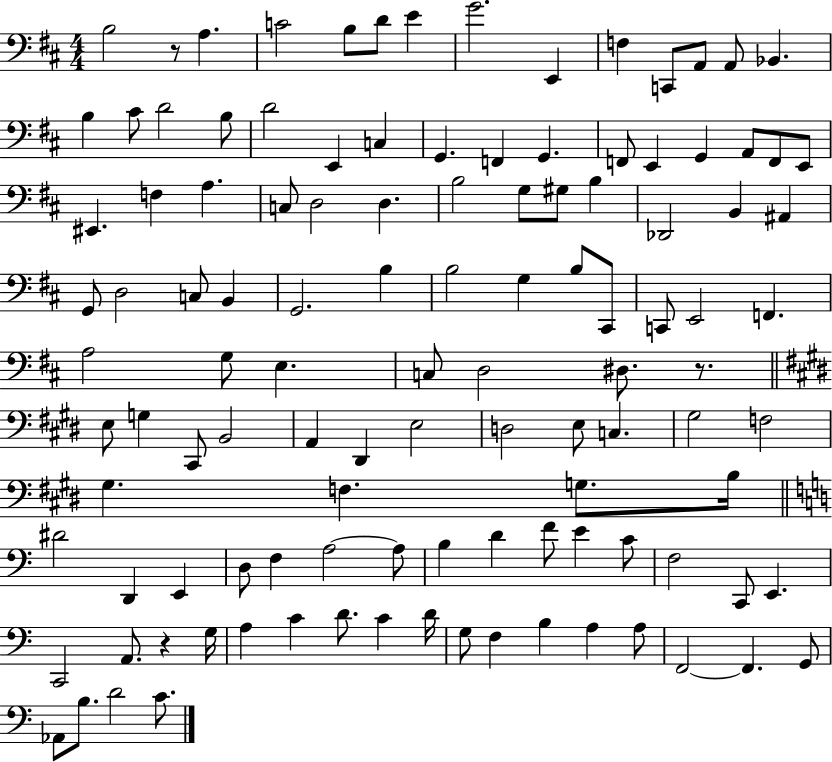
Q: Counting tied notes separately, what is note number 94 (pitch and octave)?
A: A2